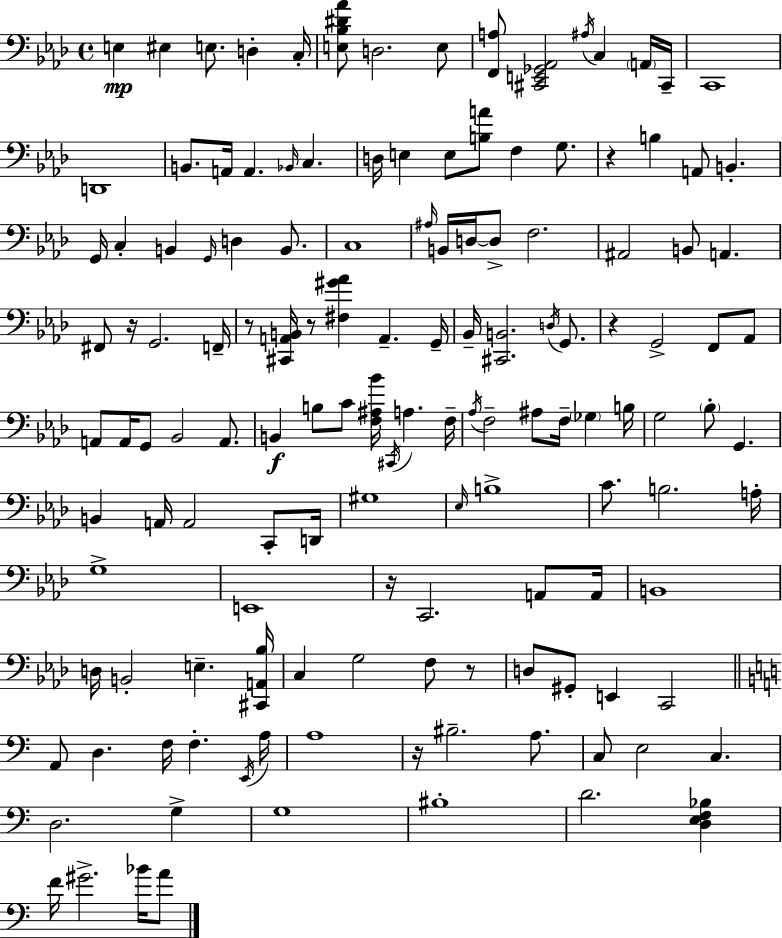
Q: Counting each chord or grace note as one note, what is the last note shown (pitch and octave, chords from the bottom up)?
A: A4